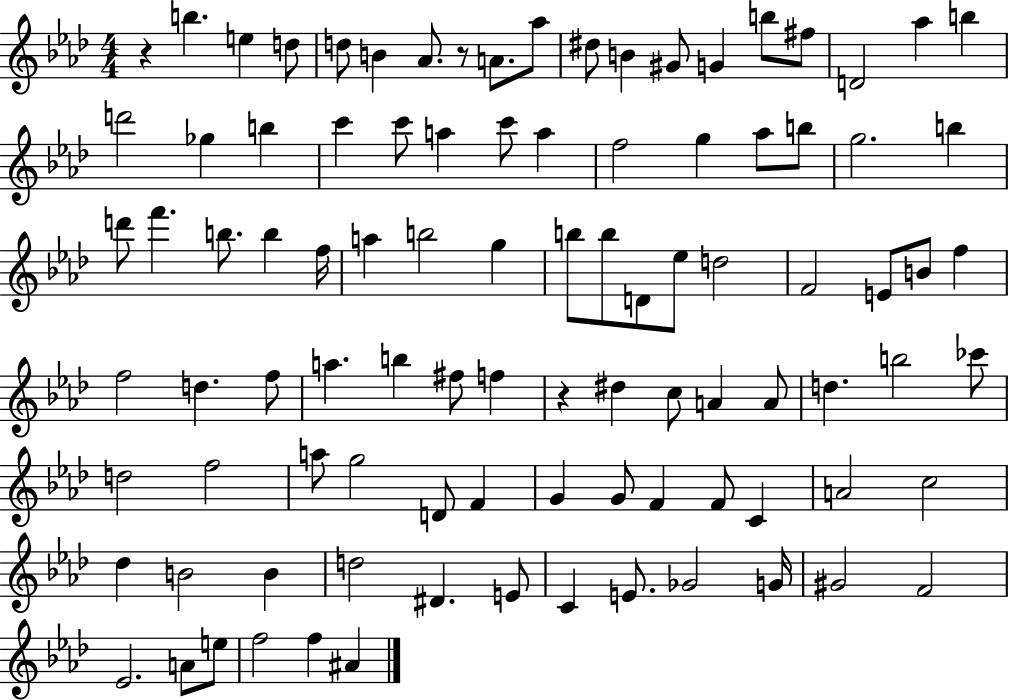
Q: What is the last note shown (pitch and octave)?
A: A#4